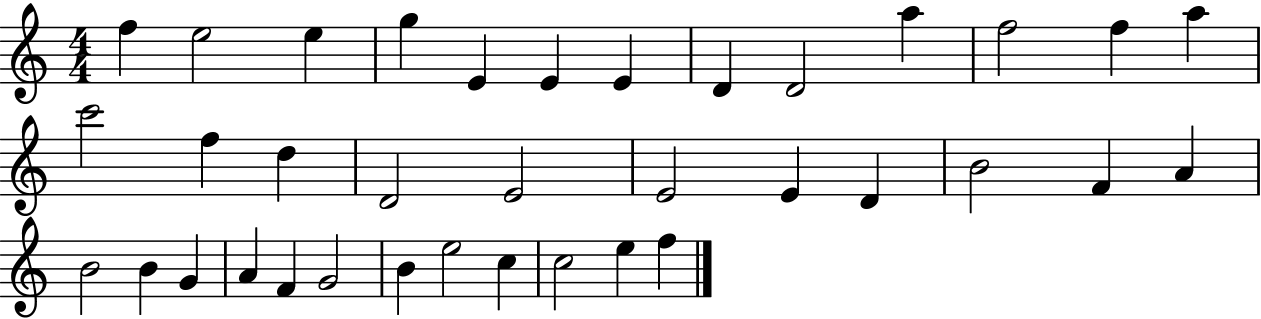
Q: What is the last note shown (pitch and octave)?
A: F5